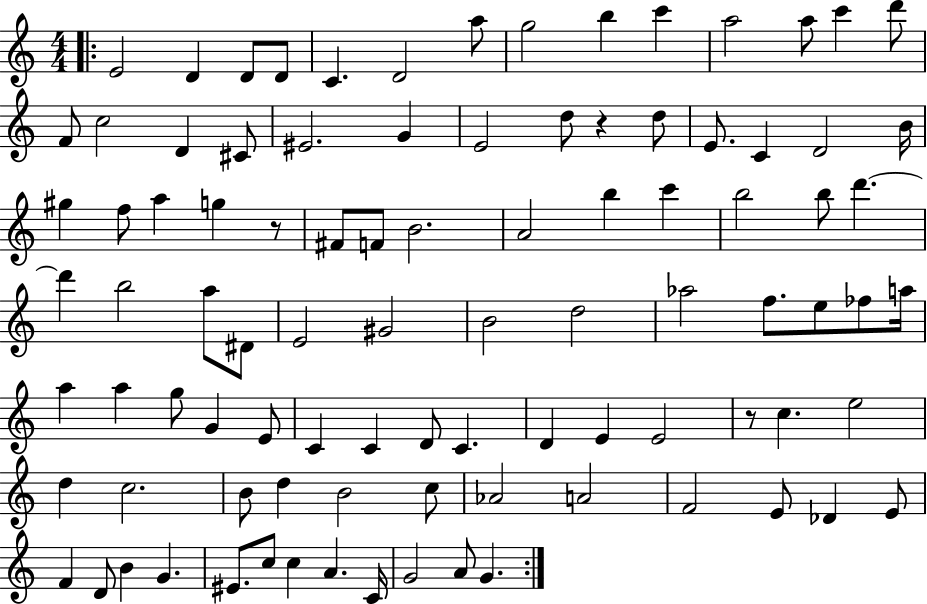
E4/h D4/q D4/e D4/e C4/q. D4/h A5/e G5/h B5/q C6/q A5/h A5/e C6/q D6/e F4/e C5/h D4/q C#4/e E#4/h. G4/q E4/h D5/e R/q D5/e E4/e. C4/q D4/h B4/s G#5/q F5/e A5/q G5/q R/e F#4/e F4/e B4/h. A4/h B5/q C6/q B5/h B5/e D6/q. D6/q B5/h A5/e D#4/e E4/h G#4/h B4/h D5/h Ab5/h F5/e. E5/e Fb5/e A5/s A5/q A5/q G5/e G4/q E4/e C4/q C4/q D4/e C4/q. D4/q E4/q E4/h R/e C5/q. E5/h D5/q C5/h. B4/e D5/q B4/h C5/e Ab4/h A4/h F4/h E4/e Db4/q E4/e F4/q D4/e B4/q G4/q. E#4/e. C5/e C5/q A4/q. C4/s G4/h A4/e G4/q.